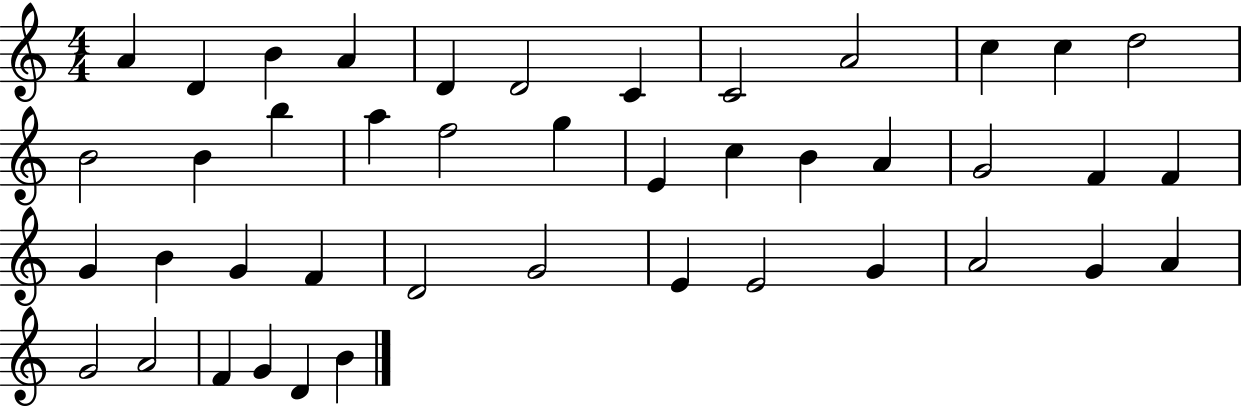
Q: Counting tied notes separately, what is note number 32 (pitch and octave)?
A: E4